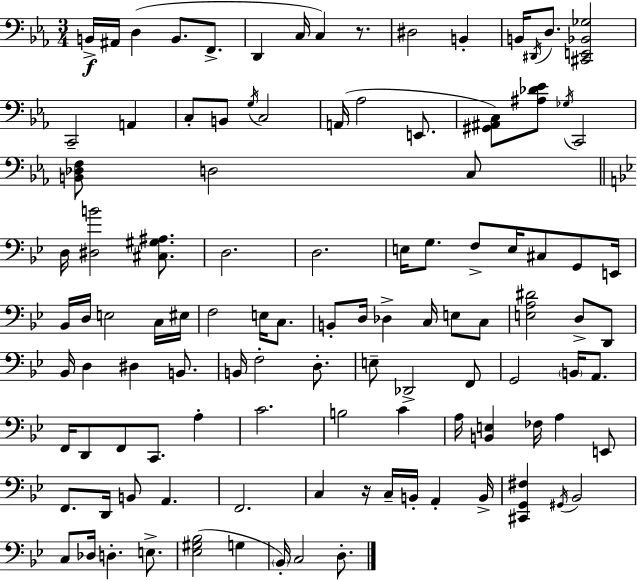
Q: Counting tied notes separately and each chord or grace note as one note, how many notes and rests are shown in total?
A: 109